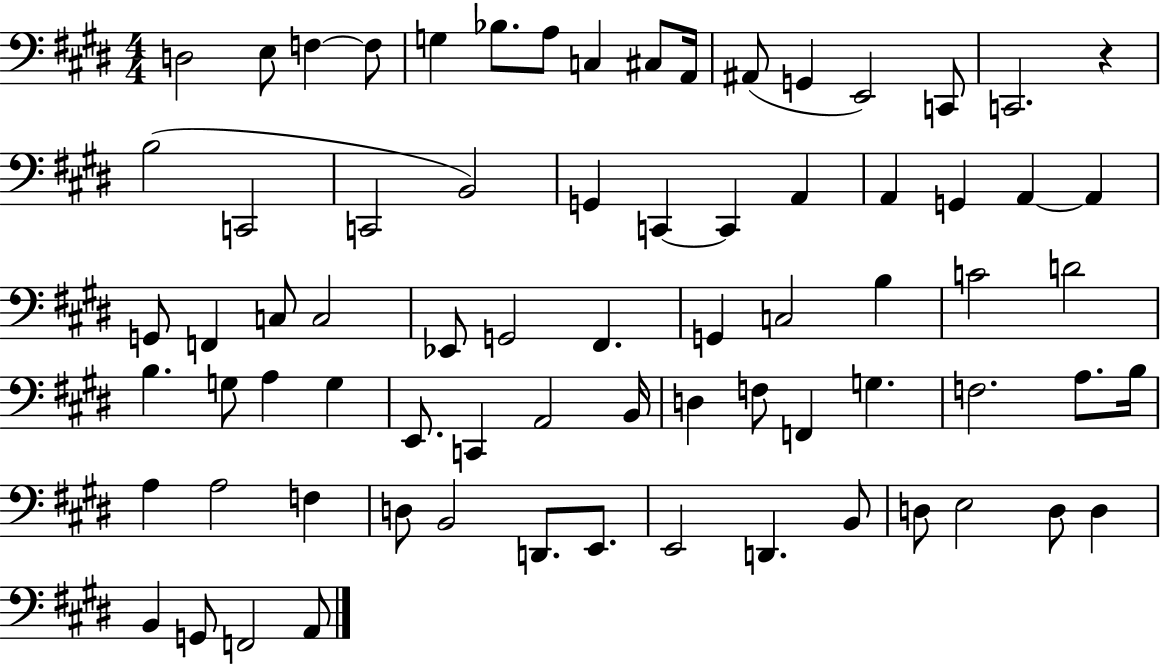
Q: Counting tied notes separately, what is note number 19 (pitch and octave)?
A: B2